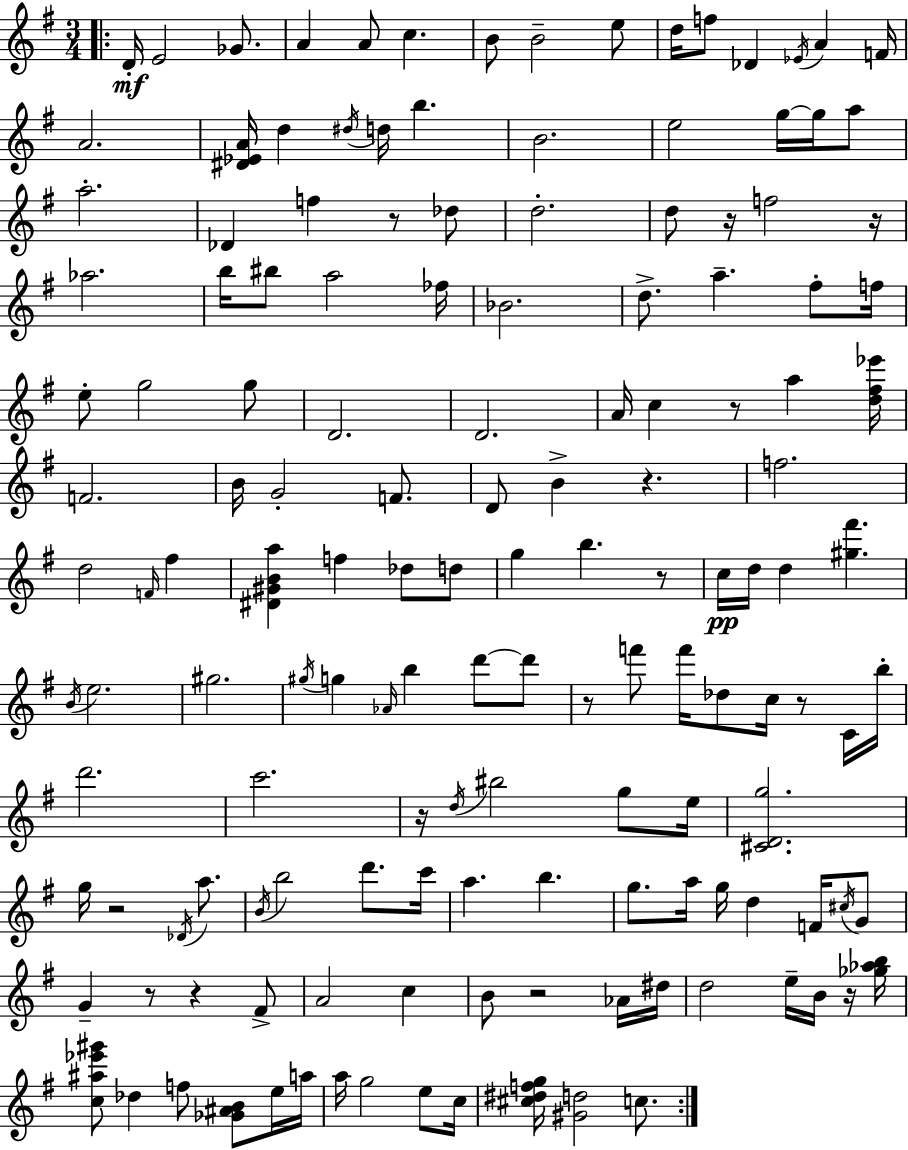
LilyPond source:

{
  \clef treble
  \numericTimeSignature
  \time 3/4
  \key g \major
  \repeat volta 2 { \bar ".|:" d'16-.\mf e'2 ges'8. | a'4 a'8 c''4. | b'8 b'2-- e''8 | d''16 f''8 des'4 \acciaccatura { ees'16 } a'4 f'16 | \break a'2. | <dis' ees' a'>16 d''4 \acciaccatura { dis''16 } d''16 b''4. | b'2. | e''2 g''16~ g''16 a''8 | \break a''2.-. | des'4 f''4 r8 des''8 | d''2.-. | d''8 r16 f''2 r16 | \break aes''2. | b''16 bis''8 a''2 fes''16 | bes'2. | d''8.-> a''4.-- fis''8-. f''16 | \break e''8-. g''2 g''8 | d'2. | d'2. | a'16 c''4 r8 a''4 <d'' fis'' ees'''>16 | \break f'2. | b'16 g'2-. f'8. | d'8 b'4-> r4. | f''2. | \break d''2 \grace { f'16 } fis''4 | <dis' gis' b' a''>4 f''4 des''8 d''8 | g''4 b''4. r8 | c''16\pp d''16 d''4 <gis'' fis'''>4. | \break \acciaccatura { b'16 } e''2. | gis''2. | \acciaccatura { gis''16 } g''4 \grace { aes'16 } b''4 d'''8~ d'''8 | r8 f'''8 f'''16 des''8 c''16 r8 c'16 b''16-. | \break d'''2. | c'''2. | r16 \acciaccatura { d''16 } bis''2 g''8 e''16 | <cis' d' g''>2. | \break g''16 r2 \acciaccatura { des'16 } a''8. | \acciaccatura { b'16 } b''2 d'''8. c'''16 | a''4. b''4. | g''8. a''16 g''16 d''4 f'16 \acciaccatura { cis''16 } g'8 | \break g'4-- r8 r4 fis'8-> | a'2 c''4 | b'8 r2 aes'16 dis''16 | d''2 e''16-- b'16 r16 <ges'' aes'' b''>16 | \break <c'' ais'' ees''' gis'''>8 des''4 f''8 <ges' ais' b'>8 e''16 a''16 | a''16 g''2 e''8 c''16 | <cis'' dis'' f'' g''>16 <gis' d''>2 c''8. | }
}